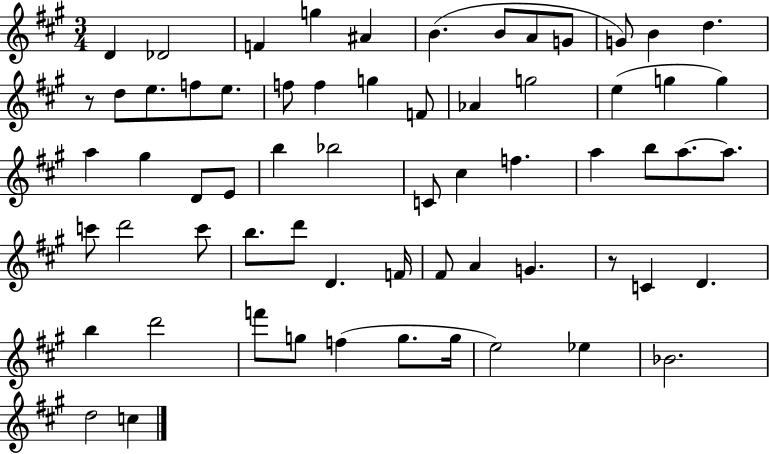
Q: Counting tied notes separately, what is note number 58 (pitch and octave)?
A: E5